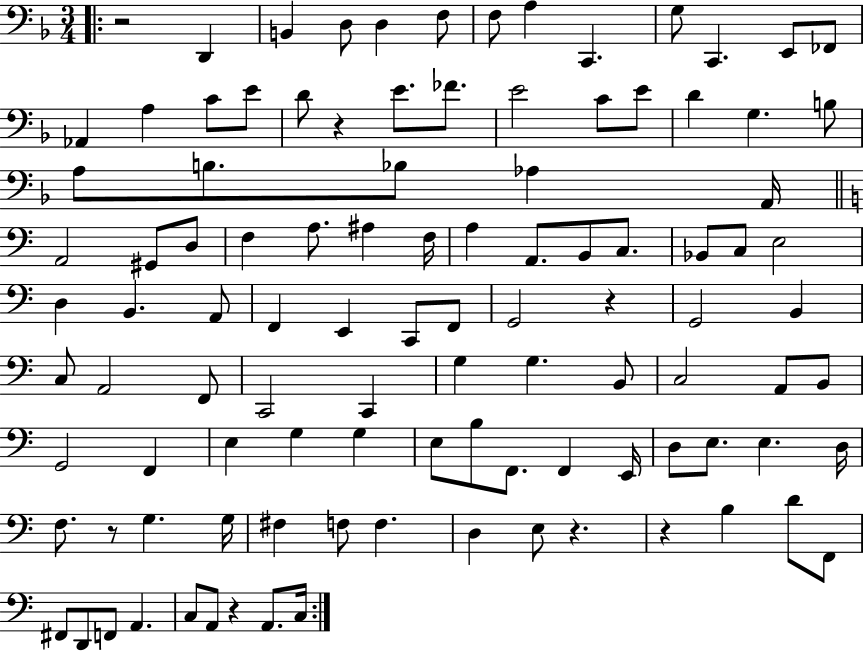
R/h D2/q B2/q D3/e D3/q F3/e F3/e A3/q C2/q. G3/e C2/q. E2/e Fb2/e Ab2/q A3/q C4/e E4/e D4/e R/q E4/e. Fb4/e. E4/h C4/e E4/e D4/q G3/q. B3/e A3/e B3/e. Bb3/e Ab3/q A2/s A2/h G#2/e D3/e F3/q A3/e. A#3/q F3/s A3/q A2/e. B2/e C3/e. Bb2/e C3/e E3/h D3/q B2/q. A2/e F2/q E2/q C2/e F2/e G2/h R/q G2/h B2/q C3/e A2/h F2/e C2/h C2/q G3/q G3/q. B2/e C3/h A2/e B2/e G2/h F2/q E3/q G3/q G3/q E3/e B3/e F2/e. F2/q E2/s D3/e E3/e. E3/q. D3/s F3/e. R/e G3/q. G3/s F#3/q F3/e F3/q. D3/q E3/e R/q. R/q B3/q D4/e F2/e F#2/e D2/e F2/e A2/q. C3/e A2/e R/q A2/e. C3/s